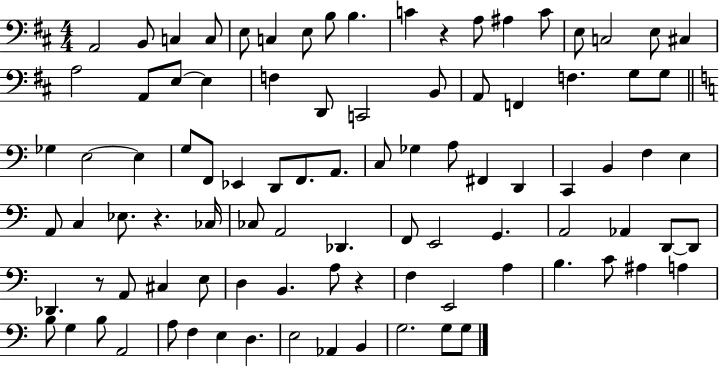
A2/h B2/e C3/q C3/e E3/e C3/q E3/e B3/e B3/q. C4/q R/q A3/e A#3/q C4/e E3/e C3/h E3/e C#3/q A3/h A2/e E3/e E3/q F3/q D2/e C2/h B2/e A2/e F2/q F3/q. G3/e G3/e Gb3/q E3/h E3/q G3/e F2/e Eb2/q D2/e F2/e. A2/e. C3/e Gb3/q A3/e F#2/q D2/q C2/q B2/q F3/q E3/q A2/e C3/q Eb3/e. R/q. Cb3/s Cb3/e A2/h Db2/q. F2/e E2/h G2/q. A2/h Ab2/q D2/e D2/e Db2/q. R/e A2/e C#3/q E3/e D3/q B2/q. A3/e R/q F3/q E2/h A3/q B3/q. C4/e A#3/q A3/q B3/e G3/q B3/e A2/h A3/e F3/q E3/q D3/q. E3/h Ab2/q B2/q G3/h. G3/e G3/e